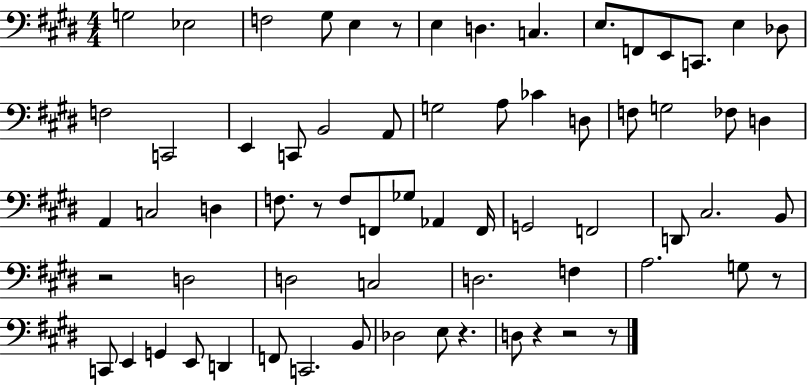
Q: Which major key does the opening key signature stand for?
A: E major